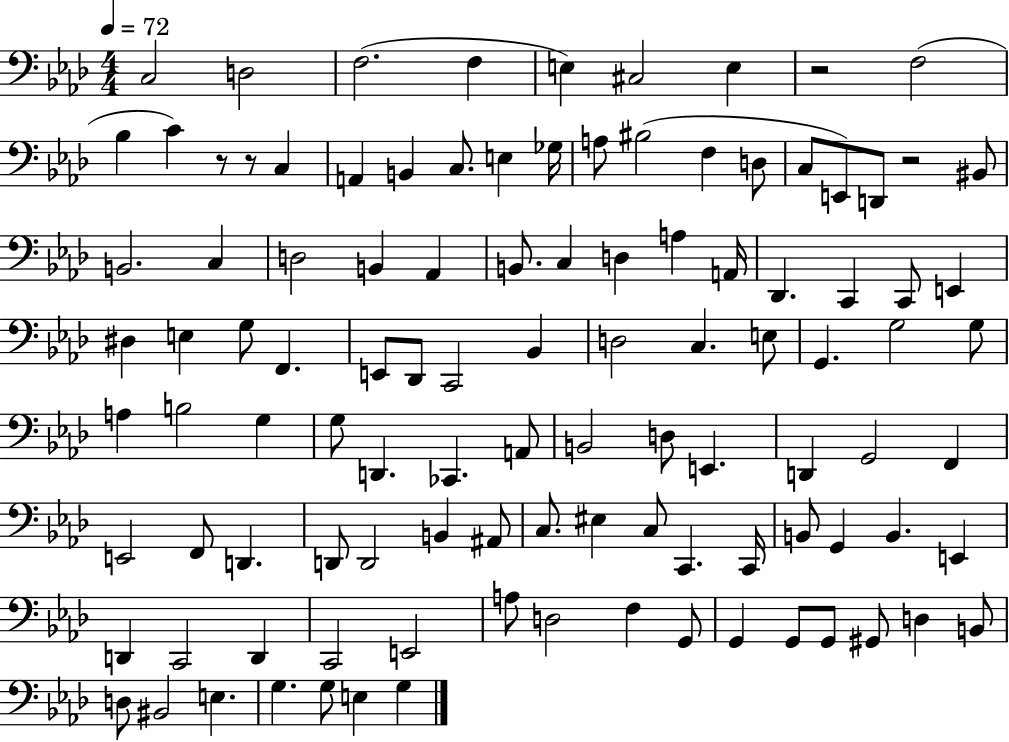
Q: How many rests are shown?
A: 4